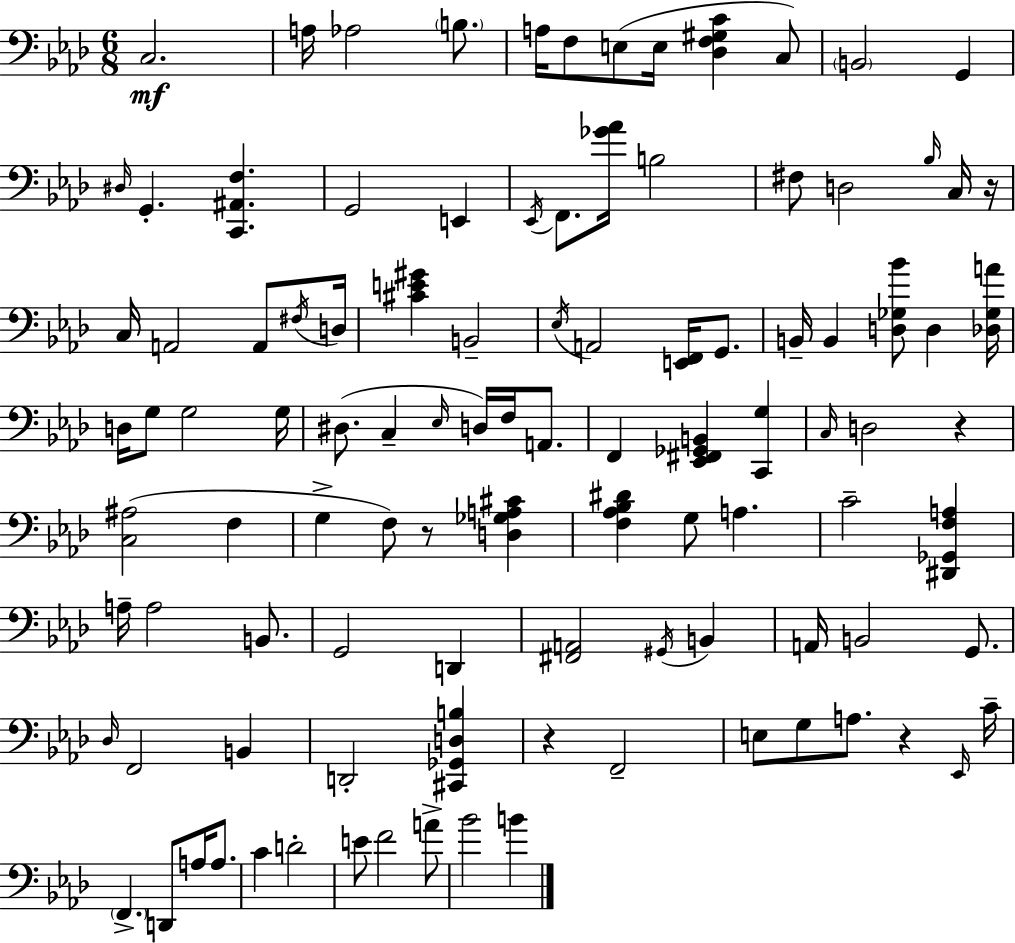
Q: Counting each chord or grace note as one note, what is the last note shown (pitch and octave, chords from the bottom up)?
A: B4